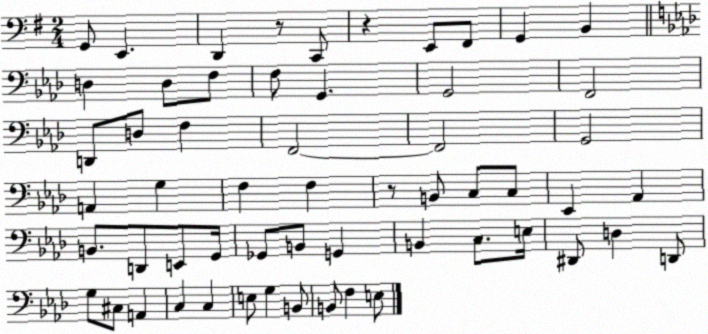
X:1
T:
M:2/4
L:1/8
K:G clef=bass
G,, E,,3 | D,,2 z C,, | z2 E,, F,, | G,,2 B,,2 ||
K:Ab clef=bass
=D,2 =D, F, | F, G,,3 | G,,4 | F,,4 |
=D,, =D, F,2 | F,,4- | F,,4 | G,,4 |
=A,,2 G,2 | F,2 F,2 | z =B,, C, C, | E,,2 A,,2 |
=B,,3/2 =D,, =E,, G,,/2 | _G,, =B,, =G,,2 | =B,,2 C,3/2 =E,/2 | ^D,, =D,2 =D,, |
G, ^C, =A,,2 | C,2 C,2 | =E, G,2 =B,, | =B,, F,2 =E, |]